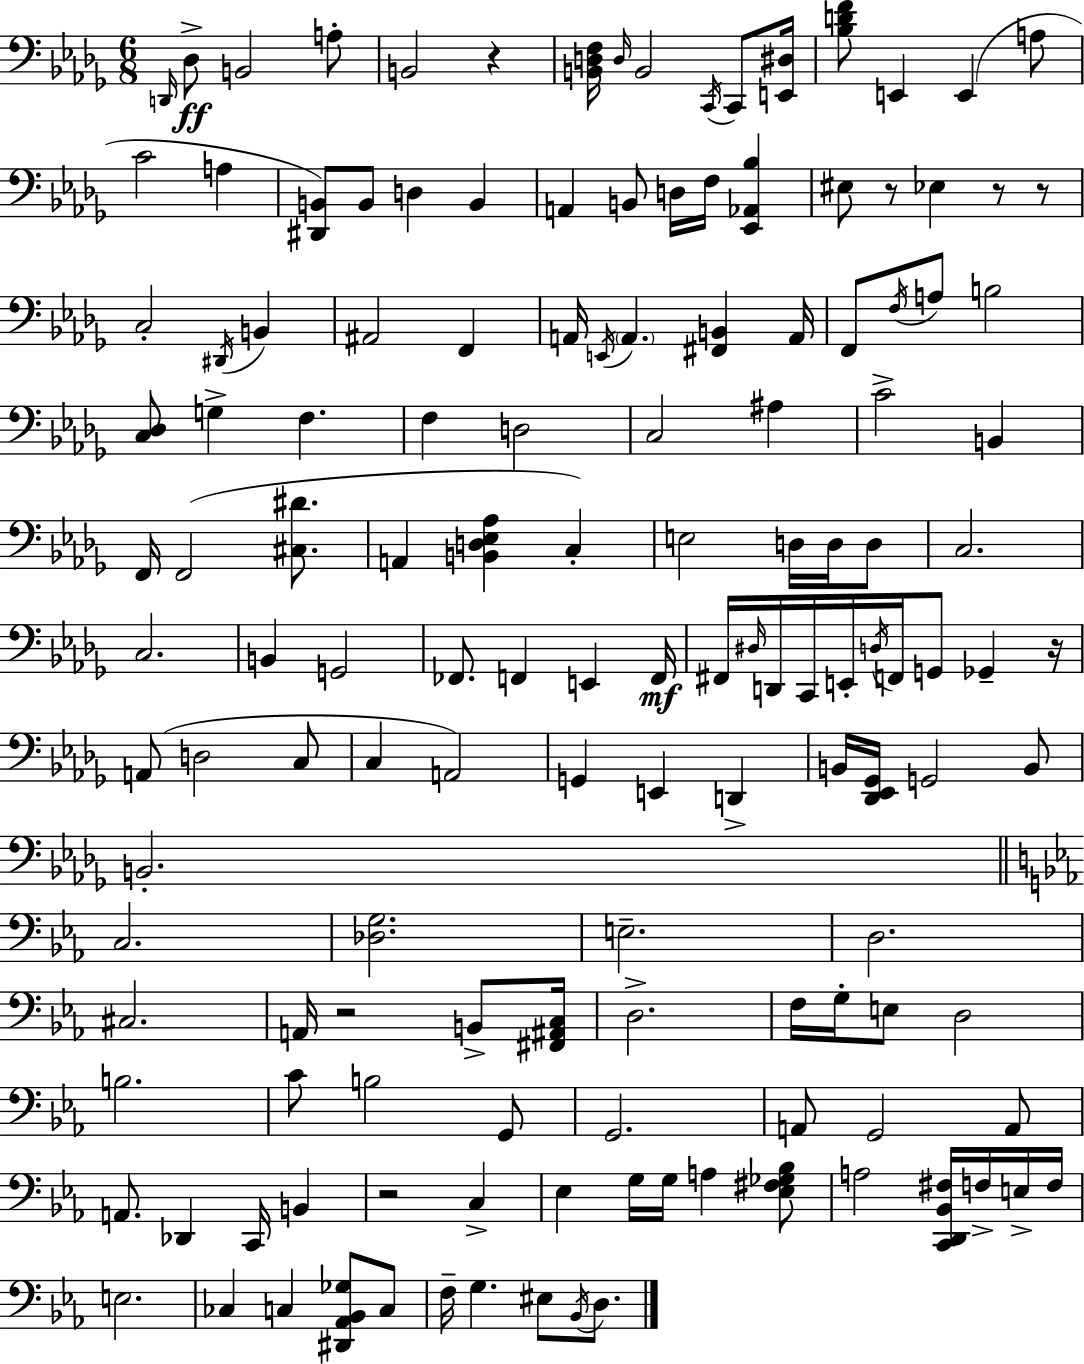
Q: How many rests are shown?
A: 7